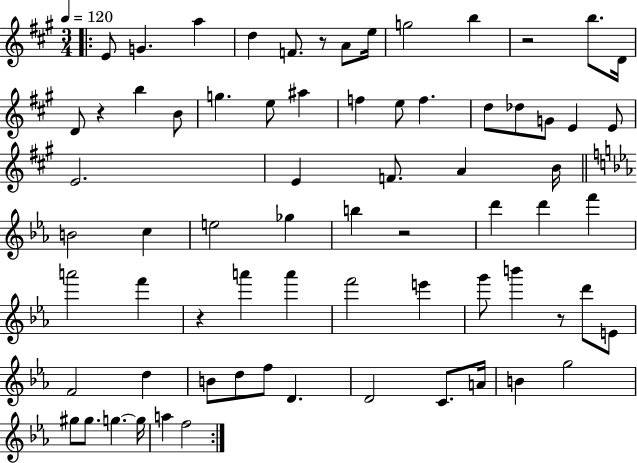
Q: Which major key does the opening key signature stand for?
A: A major